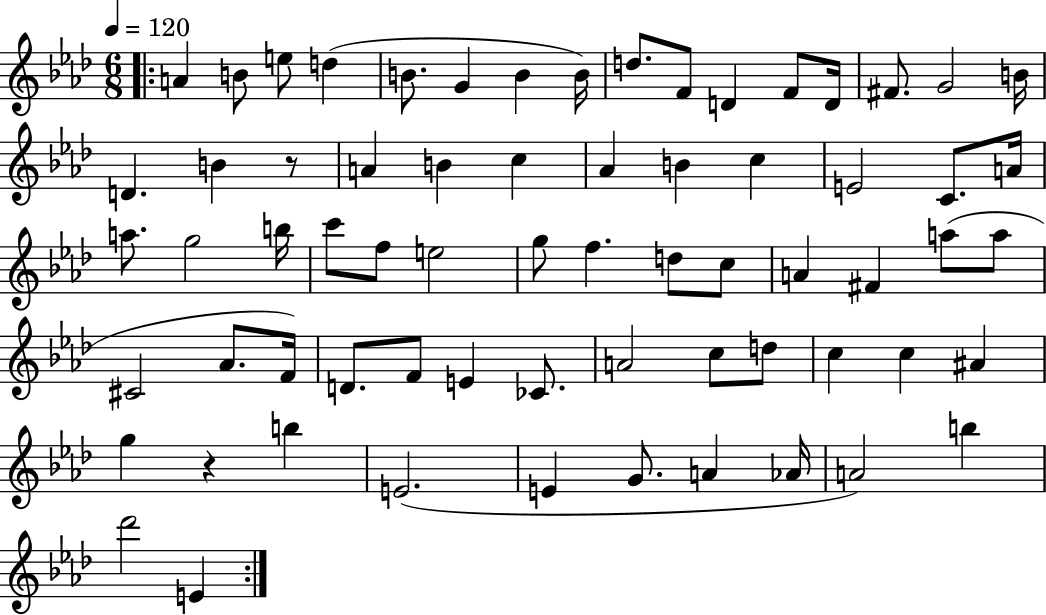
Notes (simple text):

A4/q B4/e E5/e D5/q B4/e. G4/q B4/q B4/s D5/e. F4/e D4/q F4/e D4/s F#4/e. G4/h B4/s D4/q. B4/q R/e A4/q B4/q C5/q Ab4/q B4/q C5/q E4/h C4/e. A4/s A5/e. G5/h B5/s C6/e F5/e E5/h G5/e F5/q. D5/e C5/e A4/q F#4/q A5/e A5/e C#4/h Ab4/e. F4/s D4/e. F4/e E4/q Cb4/e. A4/h C5/e D5/e C5/q C5/q A#4/q G5/q R/q B5/q E4/h. E4/q G4/e. A4/q Ab4/s A4/h B5/q Db6/h E4/q